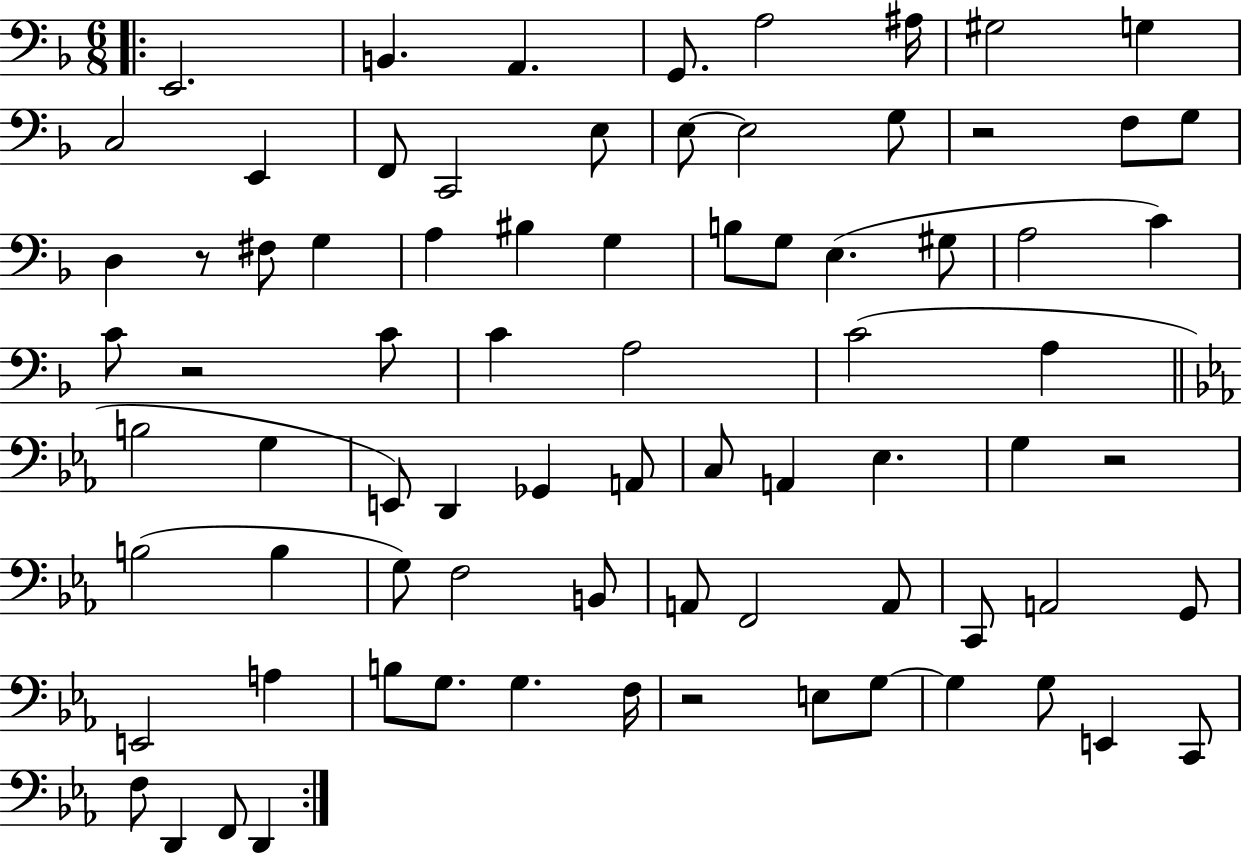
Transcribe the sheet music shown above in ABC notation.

X:1
T:
M:6/8
L:1/8
K:F clef=bass
|: E,,6 | =B,,3 A,,3 | G,,3/2 A,4 ^A,/2 | ^G,4 =G,2 |
C,4 E,,2 | F,, C,,4 E, | E,- E,4 G, | z4 F, G, |
D,2 z ^F, G,2 | A,2 ^B,2 G,2 | =B, G, (E,3 ^G, | A,4 C2) |
C z4 C | C2 A,4 | (C4 A,2 ||
K:Cm clef=bass
=B,4 G,2 | =E,,) D,,2 _G,,2 =A,, | C, =A,,2 E,3 | G,2 z4 |
(=B,4 =B,2 | G,) F,4 =B,, | =A,, F,,4 =A,, | C,, =A,,4 G,, |
=E,,4 =A,2 | =B, G,3/2 G,3 F,/2 | z4 =E, G,- | G,2 G, =E,,2 C,, |
F, D,,2 F,, D,,2 :|